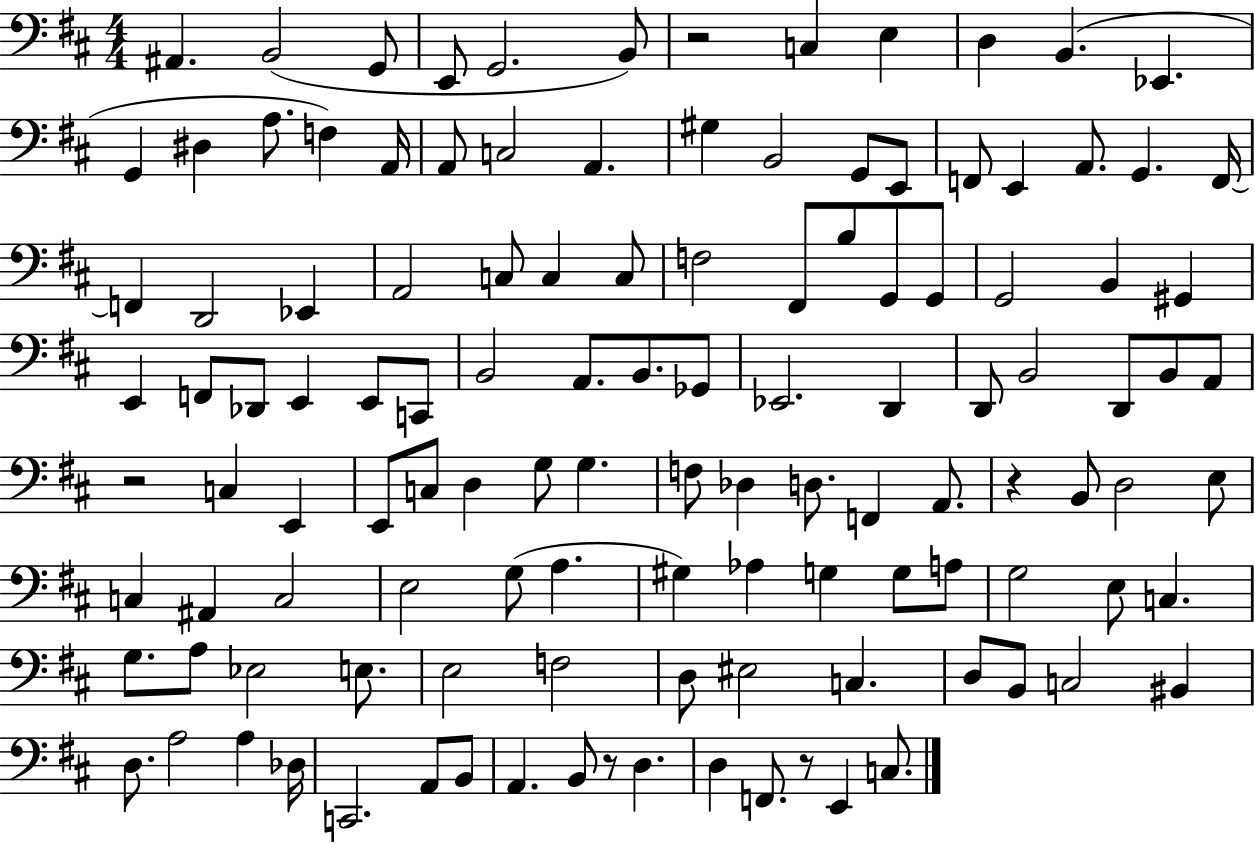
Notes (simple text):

A#2/q. B2/h G2/e E2/e G2/h. B2/e R/h C3/q E3/q D3/q B2/q. Eb2/q. G2/q D#3/q A3/e. F3/q A2/s A2/e C3/h A2/q. G#3/q B2/h G2/e E2/e F2/e E2/q A2/e. G2/q. F2/s F2/q D2/h Eb2/q A2/h C3/e C3/q C3/e F3/h F#2/e B3/e G2/e G2/e G2/h B2/q G#2/q E2/q F2/e Db2/e E2/q E2/e C2/e B2/h A2/e. B2/e. Gb2/e Eb2/h. D2/q D2/e B2/h D2/e B2/e A2/e R/h C3/q E2/q E2/e C3/e D3/q G3/e G3/q. F3/e Db3/q D3/e. F2/q A2/e. R/q B2/e D3/h E3/e C3/q A#2/q C3/h E3/h G3/e A3/q. G#3/q Ab3/q G3/q G3/e A3/e G3/h E3/e C3/q. G3/e. A3/e Eb3/h E3/e. E3/h F3/h D3/e E#3/h C3/q. D3/e B2/e C3/h B#2/q D3/e. A3/h A3/q Db3/s C2/h. A2/e B2/e A2/q. B2/e R/e D3/q. D3/q F2/e. R/e E2/q C3/e.